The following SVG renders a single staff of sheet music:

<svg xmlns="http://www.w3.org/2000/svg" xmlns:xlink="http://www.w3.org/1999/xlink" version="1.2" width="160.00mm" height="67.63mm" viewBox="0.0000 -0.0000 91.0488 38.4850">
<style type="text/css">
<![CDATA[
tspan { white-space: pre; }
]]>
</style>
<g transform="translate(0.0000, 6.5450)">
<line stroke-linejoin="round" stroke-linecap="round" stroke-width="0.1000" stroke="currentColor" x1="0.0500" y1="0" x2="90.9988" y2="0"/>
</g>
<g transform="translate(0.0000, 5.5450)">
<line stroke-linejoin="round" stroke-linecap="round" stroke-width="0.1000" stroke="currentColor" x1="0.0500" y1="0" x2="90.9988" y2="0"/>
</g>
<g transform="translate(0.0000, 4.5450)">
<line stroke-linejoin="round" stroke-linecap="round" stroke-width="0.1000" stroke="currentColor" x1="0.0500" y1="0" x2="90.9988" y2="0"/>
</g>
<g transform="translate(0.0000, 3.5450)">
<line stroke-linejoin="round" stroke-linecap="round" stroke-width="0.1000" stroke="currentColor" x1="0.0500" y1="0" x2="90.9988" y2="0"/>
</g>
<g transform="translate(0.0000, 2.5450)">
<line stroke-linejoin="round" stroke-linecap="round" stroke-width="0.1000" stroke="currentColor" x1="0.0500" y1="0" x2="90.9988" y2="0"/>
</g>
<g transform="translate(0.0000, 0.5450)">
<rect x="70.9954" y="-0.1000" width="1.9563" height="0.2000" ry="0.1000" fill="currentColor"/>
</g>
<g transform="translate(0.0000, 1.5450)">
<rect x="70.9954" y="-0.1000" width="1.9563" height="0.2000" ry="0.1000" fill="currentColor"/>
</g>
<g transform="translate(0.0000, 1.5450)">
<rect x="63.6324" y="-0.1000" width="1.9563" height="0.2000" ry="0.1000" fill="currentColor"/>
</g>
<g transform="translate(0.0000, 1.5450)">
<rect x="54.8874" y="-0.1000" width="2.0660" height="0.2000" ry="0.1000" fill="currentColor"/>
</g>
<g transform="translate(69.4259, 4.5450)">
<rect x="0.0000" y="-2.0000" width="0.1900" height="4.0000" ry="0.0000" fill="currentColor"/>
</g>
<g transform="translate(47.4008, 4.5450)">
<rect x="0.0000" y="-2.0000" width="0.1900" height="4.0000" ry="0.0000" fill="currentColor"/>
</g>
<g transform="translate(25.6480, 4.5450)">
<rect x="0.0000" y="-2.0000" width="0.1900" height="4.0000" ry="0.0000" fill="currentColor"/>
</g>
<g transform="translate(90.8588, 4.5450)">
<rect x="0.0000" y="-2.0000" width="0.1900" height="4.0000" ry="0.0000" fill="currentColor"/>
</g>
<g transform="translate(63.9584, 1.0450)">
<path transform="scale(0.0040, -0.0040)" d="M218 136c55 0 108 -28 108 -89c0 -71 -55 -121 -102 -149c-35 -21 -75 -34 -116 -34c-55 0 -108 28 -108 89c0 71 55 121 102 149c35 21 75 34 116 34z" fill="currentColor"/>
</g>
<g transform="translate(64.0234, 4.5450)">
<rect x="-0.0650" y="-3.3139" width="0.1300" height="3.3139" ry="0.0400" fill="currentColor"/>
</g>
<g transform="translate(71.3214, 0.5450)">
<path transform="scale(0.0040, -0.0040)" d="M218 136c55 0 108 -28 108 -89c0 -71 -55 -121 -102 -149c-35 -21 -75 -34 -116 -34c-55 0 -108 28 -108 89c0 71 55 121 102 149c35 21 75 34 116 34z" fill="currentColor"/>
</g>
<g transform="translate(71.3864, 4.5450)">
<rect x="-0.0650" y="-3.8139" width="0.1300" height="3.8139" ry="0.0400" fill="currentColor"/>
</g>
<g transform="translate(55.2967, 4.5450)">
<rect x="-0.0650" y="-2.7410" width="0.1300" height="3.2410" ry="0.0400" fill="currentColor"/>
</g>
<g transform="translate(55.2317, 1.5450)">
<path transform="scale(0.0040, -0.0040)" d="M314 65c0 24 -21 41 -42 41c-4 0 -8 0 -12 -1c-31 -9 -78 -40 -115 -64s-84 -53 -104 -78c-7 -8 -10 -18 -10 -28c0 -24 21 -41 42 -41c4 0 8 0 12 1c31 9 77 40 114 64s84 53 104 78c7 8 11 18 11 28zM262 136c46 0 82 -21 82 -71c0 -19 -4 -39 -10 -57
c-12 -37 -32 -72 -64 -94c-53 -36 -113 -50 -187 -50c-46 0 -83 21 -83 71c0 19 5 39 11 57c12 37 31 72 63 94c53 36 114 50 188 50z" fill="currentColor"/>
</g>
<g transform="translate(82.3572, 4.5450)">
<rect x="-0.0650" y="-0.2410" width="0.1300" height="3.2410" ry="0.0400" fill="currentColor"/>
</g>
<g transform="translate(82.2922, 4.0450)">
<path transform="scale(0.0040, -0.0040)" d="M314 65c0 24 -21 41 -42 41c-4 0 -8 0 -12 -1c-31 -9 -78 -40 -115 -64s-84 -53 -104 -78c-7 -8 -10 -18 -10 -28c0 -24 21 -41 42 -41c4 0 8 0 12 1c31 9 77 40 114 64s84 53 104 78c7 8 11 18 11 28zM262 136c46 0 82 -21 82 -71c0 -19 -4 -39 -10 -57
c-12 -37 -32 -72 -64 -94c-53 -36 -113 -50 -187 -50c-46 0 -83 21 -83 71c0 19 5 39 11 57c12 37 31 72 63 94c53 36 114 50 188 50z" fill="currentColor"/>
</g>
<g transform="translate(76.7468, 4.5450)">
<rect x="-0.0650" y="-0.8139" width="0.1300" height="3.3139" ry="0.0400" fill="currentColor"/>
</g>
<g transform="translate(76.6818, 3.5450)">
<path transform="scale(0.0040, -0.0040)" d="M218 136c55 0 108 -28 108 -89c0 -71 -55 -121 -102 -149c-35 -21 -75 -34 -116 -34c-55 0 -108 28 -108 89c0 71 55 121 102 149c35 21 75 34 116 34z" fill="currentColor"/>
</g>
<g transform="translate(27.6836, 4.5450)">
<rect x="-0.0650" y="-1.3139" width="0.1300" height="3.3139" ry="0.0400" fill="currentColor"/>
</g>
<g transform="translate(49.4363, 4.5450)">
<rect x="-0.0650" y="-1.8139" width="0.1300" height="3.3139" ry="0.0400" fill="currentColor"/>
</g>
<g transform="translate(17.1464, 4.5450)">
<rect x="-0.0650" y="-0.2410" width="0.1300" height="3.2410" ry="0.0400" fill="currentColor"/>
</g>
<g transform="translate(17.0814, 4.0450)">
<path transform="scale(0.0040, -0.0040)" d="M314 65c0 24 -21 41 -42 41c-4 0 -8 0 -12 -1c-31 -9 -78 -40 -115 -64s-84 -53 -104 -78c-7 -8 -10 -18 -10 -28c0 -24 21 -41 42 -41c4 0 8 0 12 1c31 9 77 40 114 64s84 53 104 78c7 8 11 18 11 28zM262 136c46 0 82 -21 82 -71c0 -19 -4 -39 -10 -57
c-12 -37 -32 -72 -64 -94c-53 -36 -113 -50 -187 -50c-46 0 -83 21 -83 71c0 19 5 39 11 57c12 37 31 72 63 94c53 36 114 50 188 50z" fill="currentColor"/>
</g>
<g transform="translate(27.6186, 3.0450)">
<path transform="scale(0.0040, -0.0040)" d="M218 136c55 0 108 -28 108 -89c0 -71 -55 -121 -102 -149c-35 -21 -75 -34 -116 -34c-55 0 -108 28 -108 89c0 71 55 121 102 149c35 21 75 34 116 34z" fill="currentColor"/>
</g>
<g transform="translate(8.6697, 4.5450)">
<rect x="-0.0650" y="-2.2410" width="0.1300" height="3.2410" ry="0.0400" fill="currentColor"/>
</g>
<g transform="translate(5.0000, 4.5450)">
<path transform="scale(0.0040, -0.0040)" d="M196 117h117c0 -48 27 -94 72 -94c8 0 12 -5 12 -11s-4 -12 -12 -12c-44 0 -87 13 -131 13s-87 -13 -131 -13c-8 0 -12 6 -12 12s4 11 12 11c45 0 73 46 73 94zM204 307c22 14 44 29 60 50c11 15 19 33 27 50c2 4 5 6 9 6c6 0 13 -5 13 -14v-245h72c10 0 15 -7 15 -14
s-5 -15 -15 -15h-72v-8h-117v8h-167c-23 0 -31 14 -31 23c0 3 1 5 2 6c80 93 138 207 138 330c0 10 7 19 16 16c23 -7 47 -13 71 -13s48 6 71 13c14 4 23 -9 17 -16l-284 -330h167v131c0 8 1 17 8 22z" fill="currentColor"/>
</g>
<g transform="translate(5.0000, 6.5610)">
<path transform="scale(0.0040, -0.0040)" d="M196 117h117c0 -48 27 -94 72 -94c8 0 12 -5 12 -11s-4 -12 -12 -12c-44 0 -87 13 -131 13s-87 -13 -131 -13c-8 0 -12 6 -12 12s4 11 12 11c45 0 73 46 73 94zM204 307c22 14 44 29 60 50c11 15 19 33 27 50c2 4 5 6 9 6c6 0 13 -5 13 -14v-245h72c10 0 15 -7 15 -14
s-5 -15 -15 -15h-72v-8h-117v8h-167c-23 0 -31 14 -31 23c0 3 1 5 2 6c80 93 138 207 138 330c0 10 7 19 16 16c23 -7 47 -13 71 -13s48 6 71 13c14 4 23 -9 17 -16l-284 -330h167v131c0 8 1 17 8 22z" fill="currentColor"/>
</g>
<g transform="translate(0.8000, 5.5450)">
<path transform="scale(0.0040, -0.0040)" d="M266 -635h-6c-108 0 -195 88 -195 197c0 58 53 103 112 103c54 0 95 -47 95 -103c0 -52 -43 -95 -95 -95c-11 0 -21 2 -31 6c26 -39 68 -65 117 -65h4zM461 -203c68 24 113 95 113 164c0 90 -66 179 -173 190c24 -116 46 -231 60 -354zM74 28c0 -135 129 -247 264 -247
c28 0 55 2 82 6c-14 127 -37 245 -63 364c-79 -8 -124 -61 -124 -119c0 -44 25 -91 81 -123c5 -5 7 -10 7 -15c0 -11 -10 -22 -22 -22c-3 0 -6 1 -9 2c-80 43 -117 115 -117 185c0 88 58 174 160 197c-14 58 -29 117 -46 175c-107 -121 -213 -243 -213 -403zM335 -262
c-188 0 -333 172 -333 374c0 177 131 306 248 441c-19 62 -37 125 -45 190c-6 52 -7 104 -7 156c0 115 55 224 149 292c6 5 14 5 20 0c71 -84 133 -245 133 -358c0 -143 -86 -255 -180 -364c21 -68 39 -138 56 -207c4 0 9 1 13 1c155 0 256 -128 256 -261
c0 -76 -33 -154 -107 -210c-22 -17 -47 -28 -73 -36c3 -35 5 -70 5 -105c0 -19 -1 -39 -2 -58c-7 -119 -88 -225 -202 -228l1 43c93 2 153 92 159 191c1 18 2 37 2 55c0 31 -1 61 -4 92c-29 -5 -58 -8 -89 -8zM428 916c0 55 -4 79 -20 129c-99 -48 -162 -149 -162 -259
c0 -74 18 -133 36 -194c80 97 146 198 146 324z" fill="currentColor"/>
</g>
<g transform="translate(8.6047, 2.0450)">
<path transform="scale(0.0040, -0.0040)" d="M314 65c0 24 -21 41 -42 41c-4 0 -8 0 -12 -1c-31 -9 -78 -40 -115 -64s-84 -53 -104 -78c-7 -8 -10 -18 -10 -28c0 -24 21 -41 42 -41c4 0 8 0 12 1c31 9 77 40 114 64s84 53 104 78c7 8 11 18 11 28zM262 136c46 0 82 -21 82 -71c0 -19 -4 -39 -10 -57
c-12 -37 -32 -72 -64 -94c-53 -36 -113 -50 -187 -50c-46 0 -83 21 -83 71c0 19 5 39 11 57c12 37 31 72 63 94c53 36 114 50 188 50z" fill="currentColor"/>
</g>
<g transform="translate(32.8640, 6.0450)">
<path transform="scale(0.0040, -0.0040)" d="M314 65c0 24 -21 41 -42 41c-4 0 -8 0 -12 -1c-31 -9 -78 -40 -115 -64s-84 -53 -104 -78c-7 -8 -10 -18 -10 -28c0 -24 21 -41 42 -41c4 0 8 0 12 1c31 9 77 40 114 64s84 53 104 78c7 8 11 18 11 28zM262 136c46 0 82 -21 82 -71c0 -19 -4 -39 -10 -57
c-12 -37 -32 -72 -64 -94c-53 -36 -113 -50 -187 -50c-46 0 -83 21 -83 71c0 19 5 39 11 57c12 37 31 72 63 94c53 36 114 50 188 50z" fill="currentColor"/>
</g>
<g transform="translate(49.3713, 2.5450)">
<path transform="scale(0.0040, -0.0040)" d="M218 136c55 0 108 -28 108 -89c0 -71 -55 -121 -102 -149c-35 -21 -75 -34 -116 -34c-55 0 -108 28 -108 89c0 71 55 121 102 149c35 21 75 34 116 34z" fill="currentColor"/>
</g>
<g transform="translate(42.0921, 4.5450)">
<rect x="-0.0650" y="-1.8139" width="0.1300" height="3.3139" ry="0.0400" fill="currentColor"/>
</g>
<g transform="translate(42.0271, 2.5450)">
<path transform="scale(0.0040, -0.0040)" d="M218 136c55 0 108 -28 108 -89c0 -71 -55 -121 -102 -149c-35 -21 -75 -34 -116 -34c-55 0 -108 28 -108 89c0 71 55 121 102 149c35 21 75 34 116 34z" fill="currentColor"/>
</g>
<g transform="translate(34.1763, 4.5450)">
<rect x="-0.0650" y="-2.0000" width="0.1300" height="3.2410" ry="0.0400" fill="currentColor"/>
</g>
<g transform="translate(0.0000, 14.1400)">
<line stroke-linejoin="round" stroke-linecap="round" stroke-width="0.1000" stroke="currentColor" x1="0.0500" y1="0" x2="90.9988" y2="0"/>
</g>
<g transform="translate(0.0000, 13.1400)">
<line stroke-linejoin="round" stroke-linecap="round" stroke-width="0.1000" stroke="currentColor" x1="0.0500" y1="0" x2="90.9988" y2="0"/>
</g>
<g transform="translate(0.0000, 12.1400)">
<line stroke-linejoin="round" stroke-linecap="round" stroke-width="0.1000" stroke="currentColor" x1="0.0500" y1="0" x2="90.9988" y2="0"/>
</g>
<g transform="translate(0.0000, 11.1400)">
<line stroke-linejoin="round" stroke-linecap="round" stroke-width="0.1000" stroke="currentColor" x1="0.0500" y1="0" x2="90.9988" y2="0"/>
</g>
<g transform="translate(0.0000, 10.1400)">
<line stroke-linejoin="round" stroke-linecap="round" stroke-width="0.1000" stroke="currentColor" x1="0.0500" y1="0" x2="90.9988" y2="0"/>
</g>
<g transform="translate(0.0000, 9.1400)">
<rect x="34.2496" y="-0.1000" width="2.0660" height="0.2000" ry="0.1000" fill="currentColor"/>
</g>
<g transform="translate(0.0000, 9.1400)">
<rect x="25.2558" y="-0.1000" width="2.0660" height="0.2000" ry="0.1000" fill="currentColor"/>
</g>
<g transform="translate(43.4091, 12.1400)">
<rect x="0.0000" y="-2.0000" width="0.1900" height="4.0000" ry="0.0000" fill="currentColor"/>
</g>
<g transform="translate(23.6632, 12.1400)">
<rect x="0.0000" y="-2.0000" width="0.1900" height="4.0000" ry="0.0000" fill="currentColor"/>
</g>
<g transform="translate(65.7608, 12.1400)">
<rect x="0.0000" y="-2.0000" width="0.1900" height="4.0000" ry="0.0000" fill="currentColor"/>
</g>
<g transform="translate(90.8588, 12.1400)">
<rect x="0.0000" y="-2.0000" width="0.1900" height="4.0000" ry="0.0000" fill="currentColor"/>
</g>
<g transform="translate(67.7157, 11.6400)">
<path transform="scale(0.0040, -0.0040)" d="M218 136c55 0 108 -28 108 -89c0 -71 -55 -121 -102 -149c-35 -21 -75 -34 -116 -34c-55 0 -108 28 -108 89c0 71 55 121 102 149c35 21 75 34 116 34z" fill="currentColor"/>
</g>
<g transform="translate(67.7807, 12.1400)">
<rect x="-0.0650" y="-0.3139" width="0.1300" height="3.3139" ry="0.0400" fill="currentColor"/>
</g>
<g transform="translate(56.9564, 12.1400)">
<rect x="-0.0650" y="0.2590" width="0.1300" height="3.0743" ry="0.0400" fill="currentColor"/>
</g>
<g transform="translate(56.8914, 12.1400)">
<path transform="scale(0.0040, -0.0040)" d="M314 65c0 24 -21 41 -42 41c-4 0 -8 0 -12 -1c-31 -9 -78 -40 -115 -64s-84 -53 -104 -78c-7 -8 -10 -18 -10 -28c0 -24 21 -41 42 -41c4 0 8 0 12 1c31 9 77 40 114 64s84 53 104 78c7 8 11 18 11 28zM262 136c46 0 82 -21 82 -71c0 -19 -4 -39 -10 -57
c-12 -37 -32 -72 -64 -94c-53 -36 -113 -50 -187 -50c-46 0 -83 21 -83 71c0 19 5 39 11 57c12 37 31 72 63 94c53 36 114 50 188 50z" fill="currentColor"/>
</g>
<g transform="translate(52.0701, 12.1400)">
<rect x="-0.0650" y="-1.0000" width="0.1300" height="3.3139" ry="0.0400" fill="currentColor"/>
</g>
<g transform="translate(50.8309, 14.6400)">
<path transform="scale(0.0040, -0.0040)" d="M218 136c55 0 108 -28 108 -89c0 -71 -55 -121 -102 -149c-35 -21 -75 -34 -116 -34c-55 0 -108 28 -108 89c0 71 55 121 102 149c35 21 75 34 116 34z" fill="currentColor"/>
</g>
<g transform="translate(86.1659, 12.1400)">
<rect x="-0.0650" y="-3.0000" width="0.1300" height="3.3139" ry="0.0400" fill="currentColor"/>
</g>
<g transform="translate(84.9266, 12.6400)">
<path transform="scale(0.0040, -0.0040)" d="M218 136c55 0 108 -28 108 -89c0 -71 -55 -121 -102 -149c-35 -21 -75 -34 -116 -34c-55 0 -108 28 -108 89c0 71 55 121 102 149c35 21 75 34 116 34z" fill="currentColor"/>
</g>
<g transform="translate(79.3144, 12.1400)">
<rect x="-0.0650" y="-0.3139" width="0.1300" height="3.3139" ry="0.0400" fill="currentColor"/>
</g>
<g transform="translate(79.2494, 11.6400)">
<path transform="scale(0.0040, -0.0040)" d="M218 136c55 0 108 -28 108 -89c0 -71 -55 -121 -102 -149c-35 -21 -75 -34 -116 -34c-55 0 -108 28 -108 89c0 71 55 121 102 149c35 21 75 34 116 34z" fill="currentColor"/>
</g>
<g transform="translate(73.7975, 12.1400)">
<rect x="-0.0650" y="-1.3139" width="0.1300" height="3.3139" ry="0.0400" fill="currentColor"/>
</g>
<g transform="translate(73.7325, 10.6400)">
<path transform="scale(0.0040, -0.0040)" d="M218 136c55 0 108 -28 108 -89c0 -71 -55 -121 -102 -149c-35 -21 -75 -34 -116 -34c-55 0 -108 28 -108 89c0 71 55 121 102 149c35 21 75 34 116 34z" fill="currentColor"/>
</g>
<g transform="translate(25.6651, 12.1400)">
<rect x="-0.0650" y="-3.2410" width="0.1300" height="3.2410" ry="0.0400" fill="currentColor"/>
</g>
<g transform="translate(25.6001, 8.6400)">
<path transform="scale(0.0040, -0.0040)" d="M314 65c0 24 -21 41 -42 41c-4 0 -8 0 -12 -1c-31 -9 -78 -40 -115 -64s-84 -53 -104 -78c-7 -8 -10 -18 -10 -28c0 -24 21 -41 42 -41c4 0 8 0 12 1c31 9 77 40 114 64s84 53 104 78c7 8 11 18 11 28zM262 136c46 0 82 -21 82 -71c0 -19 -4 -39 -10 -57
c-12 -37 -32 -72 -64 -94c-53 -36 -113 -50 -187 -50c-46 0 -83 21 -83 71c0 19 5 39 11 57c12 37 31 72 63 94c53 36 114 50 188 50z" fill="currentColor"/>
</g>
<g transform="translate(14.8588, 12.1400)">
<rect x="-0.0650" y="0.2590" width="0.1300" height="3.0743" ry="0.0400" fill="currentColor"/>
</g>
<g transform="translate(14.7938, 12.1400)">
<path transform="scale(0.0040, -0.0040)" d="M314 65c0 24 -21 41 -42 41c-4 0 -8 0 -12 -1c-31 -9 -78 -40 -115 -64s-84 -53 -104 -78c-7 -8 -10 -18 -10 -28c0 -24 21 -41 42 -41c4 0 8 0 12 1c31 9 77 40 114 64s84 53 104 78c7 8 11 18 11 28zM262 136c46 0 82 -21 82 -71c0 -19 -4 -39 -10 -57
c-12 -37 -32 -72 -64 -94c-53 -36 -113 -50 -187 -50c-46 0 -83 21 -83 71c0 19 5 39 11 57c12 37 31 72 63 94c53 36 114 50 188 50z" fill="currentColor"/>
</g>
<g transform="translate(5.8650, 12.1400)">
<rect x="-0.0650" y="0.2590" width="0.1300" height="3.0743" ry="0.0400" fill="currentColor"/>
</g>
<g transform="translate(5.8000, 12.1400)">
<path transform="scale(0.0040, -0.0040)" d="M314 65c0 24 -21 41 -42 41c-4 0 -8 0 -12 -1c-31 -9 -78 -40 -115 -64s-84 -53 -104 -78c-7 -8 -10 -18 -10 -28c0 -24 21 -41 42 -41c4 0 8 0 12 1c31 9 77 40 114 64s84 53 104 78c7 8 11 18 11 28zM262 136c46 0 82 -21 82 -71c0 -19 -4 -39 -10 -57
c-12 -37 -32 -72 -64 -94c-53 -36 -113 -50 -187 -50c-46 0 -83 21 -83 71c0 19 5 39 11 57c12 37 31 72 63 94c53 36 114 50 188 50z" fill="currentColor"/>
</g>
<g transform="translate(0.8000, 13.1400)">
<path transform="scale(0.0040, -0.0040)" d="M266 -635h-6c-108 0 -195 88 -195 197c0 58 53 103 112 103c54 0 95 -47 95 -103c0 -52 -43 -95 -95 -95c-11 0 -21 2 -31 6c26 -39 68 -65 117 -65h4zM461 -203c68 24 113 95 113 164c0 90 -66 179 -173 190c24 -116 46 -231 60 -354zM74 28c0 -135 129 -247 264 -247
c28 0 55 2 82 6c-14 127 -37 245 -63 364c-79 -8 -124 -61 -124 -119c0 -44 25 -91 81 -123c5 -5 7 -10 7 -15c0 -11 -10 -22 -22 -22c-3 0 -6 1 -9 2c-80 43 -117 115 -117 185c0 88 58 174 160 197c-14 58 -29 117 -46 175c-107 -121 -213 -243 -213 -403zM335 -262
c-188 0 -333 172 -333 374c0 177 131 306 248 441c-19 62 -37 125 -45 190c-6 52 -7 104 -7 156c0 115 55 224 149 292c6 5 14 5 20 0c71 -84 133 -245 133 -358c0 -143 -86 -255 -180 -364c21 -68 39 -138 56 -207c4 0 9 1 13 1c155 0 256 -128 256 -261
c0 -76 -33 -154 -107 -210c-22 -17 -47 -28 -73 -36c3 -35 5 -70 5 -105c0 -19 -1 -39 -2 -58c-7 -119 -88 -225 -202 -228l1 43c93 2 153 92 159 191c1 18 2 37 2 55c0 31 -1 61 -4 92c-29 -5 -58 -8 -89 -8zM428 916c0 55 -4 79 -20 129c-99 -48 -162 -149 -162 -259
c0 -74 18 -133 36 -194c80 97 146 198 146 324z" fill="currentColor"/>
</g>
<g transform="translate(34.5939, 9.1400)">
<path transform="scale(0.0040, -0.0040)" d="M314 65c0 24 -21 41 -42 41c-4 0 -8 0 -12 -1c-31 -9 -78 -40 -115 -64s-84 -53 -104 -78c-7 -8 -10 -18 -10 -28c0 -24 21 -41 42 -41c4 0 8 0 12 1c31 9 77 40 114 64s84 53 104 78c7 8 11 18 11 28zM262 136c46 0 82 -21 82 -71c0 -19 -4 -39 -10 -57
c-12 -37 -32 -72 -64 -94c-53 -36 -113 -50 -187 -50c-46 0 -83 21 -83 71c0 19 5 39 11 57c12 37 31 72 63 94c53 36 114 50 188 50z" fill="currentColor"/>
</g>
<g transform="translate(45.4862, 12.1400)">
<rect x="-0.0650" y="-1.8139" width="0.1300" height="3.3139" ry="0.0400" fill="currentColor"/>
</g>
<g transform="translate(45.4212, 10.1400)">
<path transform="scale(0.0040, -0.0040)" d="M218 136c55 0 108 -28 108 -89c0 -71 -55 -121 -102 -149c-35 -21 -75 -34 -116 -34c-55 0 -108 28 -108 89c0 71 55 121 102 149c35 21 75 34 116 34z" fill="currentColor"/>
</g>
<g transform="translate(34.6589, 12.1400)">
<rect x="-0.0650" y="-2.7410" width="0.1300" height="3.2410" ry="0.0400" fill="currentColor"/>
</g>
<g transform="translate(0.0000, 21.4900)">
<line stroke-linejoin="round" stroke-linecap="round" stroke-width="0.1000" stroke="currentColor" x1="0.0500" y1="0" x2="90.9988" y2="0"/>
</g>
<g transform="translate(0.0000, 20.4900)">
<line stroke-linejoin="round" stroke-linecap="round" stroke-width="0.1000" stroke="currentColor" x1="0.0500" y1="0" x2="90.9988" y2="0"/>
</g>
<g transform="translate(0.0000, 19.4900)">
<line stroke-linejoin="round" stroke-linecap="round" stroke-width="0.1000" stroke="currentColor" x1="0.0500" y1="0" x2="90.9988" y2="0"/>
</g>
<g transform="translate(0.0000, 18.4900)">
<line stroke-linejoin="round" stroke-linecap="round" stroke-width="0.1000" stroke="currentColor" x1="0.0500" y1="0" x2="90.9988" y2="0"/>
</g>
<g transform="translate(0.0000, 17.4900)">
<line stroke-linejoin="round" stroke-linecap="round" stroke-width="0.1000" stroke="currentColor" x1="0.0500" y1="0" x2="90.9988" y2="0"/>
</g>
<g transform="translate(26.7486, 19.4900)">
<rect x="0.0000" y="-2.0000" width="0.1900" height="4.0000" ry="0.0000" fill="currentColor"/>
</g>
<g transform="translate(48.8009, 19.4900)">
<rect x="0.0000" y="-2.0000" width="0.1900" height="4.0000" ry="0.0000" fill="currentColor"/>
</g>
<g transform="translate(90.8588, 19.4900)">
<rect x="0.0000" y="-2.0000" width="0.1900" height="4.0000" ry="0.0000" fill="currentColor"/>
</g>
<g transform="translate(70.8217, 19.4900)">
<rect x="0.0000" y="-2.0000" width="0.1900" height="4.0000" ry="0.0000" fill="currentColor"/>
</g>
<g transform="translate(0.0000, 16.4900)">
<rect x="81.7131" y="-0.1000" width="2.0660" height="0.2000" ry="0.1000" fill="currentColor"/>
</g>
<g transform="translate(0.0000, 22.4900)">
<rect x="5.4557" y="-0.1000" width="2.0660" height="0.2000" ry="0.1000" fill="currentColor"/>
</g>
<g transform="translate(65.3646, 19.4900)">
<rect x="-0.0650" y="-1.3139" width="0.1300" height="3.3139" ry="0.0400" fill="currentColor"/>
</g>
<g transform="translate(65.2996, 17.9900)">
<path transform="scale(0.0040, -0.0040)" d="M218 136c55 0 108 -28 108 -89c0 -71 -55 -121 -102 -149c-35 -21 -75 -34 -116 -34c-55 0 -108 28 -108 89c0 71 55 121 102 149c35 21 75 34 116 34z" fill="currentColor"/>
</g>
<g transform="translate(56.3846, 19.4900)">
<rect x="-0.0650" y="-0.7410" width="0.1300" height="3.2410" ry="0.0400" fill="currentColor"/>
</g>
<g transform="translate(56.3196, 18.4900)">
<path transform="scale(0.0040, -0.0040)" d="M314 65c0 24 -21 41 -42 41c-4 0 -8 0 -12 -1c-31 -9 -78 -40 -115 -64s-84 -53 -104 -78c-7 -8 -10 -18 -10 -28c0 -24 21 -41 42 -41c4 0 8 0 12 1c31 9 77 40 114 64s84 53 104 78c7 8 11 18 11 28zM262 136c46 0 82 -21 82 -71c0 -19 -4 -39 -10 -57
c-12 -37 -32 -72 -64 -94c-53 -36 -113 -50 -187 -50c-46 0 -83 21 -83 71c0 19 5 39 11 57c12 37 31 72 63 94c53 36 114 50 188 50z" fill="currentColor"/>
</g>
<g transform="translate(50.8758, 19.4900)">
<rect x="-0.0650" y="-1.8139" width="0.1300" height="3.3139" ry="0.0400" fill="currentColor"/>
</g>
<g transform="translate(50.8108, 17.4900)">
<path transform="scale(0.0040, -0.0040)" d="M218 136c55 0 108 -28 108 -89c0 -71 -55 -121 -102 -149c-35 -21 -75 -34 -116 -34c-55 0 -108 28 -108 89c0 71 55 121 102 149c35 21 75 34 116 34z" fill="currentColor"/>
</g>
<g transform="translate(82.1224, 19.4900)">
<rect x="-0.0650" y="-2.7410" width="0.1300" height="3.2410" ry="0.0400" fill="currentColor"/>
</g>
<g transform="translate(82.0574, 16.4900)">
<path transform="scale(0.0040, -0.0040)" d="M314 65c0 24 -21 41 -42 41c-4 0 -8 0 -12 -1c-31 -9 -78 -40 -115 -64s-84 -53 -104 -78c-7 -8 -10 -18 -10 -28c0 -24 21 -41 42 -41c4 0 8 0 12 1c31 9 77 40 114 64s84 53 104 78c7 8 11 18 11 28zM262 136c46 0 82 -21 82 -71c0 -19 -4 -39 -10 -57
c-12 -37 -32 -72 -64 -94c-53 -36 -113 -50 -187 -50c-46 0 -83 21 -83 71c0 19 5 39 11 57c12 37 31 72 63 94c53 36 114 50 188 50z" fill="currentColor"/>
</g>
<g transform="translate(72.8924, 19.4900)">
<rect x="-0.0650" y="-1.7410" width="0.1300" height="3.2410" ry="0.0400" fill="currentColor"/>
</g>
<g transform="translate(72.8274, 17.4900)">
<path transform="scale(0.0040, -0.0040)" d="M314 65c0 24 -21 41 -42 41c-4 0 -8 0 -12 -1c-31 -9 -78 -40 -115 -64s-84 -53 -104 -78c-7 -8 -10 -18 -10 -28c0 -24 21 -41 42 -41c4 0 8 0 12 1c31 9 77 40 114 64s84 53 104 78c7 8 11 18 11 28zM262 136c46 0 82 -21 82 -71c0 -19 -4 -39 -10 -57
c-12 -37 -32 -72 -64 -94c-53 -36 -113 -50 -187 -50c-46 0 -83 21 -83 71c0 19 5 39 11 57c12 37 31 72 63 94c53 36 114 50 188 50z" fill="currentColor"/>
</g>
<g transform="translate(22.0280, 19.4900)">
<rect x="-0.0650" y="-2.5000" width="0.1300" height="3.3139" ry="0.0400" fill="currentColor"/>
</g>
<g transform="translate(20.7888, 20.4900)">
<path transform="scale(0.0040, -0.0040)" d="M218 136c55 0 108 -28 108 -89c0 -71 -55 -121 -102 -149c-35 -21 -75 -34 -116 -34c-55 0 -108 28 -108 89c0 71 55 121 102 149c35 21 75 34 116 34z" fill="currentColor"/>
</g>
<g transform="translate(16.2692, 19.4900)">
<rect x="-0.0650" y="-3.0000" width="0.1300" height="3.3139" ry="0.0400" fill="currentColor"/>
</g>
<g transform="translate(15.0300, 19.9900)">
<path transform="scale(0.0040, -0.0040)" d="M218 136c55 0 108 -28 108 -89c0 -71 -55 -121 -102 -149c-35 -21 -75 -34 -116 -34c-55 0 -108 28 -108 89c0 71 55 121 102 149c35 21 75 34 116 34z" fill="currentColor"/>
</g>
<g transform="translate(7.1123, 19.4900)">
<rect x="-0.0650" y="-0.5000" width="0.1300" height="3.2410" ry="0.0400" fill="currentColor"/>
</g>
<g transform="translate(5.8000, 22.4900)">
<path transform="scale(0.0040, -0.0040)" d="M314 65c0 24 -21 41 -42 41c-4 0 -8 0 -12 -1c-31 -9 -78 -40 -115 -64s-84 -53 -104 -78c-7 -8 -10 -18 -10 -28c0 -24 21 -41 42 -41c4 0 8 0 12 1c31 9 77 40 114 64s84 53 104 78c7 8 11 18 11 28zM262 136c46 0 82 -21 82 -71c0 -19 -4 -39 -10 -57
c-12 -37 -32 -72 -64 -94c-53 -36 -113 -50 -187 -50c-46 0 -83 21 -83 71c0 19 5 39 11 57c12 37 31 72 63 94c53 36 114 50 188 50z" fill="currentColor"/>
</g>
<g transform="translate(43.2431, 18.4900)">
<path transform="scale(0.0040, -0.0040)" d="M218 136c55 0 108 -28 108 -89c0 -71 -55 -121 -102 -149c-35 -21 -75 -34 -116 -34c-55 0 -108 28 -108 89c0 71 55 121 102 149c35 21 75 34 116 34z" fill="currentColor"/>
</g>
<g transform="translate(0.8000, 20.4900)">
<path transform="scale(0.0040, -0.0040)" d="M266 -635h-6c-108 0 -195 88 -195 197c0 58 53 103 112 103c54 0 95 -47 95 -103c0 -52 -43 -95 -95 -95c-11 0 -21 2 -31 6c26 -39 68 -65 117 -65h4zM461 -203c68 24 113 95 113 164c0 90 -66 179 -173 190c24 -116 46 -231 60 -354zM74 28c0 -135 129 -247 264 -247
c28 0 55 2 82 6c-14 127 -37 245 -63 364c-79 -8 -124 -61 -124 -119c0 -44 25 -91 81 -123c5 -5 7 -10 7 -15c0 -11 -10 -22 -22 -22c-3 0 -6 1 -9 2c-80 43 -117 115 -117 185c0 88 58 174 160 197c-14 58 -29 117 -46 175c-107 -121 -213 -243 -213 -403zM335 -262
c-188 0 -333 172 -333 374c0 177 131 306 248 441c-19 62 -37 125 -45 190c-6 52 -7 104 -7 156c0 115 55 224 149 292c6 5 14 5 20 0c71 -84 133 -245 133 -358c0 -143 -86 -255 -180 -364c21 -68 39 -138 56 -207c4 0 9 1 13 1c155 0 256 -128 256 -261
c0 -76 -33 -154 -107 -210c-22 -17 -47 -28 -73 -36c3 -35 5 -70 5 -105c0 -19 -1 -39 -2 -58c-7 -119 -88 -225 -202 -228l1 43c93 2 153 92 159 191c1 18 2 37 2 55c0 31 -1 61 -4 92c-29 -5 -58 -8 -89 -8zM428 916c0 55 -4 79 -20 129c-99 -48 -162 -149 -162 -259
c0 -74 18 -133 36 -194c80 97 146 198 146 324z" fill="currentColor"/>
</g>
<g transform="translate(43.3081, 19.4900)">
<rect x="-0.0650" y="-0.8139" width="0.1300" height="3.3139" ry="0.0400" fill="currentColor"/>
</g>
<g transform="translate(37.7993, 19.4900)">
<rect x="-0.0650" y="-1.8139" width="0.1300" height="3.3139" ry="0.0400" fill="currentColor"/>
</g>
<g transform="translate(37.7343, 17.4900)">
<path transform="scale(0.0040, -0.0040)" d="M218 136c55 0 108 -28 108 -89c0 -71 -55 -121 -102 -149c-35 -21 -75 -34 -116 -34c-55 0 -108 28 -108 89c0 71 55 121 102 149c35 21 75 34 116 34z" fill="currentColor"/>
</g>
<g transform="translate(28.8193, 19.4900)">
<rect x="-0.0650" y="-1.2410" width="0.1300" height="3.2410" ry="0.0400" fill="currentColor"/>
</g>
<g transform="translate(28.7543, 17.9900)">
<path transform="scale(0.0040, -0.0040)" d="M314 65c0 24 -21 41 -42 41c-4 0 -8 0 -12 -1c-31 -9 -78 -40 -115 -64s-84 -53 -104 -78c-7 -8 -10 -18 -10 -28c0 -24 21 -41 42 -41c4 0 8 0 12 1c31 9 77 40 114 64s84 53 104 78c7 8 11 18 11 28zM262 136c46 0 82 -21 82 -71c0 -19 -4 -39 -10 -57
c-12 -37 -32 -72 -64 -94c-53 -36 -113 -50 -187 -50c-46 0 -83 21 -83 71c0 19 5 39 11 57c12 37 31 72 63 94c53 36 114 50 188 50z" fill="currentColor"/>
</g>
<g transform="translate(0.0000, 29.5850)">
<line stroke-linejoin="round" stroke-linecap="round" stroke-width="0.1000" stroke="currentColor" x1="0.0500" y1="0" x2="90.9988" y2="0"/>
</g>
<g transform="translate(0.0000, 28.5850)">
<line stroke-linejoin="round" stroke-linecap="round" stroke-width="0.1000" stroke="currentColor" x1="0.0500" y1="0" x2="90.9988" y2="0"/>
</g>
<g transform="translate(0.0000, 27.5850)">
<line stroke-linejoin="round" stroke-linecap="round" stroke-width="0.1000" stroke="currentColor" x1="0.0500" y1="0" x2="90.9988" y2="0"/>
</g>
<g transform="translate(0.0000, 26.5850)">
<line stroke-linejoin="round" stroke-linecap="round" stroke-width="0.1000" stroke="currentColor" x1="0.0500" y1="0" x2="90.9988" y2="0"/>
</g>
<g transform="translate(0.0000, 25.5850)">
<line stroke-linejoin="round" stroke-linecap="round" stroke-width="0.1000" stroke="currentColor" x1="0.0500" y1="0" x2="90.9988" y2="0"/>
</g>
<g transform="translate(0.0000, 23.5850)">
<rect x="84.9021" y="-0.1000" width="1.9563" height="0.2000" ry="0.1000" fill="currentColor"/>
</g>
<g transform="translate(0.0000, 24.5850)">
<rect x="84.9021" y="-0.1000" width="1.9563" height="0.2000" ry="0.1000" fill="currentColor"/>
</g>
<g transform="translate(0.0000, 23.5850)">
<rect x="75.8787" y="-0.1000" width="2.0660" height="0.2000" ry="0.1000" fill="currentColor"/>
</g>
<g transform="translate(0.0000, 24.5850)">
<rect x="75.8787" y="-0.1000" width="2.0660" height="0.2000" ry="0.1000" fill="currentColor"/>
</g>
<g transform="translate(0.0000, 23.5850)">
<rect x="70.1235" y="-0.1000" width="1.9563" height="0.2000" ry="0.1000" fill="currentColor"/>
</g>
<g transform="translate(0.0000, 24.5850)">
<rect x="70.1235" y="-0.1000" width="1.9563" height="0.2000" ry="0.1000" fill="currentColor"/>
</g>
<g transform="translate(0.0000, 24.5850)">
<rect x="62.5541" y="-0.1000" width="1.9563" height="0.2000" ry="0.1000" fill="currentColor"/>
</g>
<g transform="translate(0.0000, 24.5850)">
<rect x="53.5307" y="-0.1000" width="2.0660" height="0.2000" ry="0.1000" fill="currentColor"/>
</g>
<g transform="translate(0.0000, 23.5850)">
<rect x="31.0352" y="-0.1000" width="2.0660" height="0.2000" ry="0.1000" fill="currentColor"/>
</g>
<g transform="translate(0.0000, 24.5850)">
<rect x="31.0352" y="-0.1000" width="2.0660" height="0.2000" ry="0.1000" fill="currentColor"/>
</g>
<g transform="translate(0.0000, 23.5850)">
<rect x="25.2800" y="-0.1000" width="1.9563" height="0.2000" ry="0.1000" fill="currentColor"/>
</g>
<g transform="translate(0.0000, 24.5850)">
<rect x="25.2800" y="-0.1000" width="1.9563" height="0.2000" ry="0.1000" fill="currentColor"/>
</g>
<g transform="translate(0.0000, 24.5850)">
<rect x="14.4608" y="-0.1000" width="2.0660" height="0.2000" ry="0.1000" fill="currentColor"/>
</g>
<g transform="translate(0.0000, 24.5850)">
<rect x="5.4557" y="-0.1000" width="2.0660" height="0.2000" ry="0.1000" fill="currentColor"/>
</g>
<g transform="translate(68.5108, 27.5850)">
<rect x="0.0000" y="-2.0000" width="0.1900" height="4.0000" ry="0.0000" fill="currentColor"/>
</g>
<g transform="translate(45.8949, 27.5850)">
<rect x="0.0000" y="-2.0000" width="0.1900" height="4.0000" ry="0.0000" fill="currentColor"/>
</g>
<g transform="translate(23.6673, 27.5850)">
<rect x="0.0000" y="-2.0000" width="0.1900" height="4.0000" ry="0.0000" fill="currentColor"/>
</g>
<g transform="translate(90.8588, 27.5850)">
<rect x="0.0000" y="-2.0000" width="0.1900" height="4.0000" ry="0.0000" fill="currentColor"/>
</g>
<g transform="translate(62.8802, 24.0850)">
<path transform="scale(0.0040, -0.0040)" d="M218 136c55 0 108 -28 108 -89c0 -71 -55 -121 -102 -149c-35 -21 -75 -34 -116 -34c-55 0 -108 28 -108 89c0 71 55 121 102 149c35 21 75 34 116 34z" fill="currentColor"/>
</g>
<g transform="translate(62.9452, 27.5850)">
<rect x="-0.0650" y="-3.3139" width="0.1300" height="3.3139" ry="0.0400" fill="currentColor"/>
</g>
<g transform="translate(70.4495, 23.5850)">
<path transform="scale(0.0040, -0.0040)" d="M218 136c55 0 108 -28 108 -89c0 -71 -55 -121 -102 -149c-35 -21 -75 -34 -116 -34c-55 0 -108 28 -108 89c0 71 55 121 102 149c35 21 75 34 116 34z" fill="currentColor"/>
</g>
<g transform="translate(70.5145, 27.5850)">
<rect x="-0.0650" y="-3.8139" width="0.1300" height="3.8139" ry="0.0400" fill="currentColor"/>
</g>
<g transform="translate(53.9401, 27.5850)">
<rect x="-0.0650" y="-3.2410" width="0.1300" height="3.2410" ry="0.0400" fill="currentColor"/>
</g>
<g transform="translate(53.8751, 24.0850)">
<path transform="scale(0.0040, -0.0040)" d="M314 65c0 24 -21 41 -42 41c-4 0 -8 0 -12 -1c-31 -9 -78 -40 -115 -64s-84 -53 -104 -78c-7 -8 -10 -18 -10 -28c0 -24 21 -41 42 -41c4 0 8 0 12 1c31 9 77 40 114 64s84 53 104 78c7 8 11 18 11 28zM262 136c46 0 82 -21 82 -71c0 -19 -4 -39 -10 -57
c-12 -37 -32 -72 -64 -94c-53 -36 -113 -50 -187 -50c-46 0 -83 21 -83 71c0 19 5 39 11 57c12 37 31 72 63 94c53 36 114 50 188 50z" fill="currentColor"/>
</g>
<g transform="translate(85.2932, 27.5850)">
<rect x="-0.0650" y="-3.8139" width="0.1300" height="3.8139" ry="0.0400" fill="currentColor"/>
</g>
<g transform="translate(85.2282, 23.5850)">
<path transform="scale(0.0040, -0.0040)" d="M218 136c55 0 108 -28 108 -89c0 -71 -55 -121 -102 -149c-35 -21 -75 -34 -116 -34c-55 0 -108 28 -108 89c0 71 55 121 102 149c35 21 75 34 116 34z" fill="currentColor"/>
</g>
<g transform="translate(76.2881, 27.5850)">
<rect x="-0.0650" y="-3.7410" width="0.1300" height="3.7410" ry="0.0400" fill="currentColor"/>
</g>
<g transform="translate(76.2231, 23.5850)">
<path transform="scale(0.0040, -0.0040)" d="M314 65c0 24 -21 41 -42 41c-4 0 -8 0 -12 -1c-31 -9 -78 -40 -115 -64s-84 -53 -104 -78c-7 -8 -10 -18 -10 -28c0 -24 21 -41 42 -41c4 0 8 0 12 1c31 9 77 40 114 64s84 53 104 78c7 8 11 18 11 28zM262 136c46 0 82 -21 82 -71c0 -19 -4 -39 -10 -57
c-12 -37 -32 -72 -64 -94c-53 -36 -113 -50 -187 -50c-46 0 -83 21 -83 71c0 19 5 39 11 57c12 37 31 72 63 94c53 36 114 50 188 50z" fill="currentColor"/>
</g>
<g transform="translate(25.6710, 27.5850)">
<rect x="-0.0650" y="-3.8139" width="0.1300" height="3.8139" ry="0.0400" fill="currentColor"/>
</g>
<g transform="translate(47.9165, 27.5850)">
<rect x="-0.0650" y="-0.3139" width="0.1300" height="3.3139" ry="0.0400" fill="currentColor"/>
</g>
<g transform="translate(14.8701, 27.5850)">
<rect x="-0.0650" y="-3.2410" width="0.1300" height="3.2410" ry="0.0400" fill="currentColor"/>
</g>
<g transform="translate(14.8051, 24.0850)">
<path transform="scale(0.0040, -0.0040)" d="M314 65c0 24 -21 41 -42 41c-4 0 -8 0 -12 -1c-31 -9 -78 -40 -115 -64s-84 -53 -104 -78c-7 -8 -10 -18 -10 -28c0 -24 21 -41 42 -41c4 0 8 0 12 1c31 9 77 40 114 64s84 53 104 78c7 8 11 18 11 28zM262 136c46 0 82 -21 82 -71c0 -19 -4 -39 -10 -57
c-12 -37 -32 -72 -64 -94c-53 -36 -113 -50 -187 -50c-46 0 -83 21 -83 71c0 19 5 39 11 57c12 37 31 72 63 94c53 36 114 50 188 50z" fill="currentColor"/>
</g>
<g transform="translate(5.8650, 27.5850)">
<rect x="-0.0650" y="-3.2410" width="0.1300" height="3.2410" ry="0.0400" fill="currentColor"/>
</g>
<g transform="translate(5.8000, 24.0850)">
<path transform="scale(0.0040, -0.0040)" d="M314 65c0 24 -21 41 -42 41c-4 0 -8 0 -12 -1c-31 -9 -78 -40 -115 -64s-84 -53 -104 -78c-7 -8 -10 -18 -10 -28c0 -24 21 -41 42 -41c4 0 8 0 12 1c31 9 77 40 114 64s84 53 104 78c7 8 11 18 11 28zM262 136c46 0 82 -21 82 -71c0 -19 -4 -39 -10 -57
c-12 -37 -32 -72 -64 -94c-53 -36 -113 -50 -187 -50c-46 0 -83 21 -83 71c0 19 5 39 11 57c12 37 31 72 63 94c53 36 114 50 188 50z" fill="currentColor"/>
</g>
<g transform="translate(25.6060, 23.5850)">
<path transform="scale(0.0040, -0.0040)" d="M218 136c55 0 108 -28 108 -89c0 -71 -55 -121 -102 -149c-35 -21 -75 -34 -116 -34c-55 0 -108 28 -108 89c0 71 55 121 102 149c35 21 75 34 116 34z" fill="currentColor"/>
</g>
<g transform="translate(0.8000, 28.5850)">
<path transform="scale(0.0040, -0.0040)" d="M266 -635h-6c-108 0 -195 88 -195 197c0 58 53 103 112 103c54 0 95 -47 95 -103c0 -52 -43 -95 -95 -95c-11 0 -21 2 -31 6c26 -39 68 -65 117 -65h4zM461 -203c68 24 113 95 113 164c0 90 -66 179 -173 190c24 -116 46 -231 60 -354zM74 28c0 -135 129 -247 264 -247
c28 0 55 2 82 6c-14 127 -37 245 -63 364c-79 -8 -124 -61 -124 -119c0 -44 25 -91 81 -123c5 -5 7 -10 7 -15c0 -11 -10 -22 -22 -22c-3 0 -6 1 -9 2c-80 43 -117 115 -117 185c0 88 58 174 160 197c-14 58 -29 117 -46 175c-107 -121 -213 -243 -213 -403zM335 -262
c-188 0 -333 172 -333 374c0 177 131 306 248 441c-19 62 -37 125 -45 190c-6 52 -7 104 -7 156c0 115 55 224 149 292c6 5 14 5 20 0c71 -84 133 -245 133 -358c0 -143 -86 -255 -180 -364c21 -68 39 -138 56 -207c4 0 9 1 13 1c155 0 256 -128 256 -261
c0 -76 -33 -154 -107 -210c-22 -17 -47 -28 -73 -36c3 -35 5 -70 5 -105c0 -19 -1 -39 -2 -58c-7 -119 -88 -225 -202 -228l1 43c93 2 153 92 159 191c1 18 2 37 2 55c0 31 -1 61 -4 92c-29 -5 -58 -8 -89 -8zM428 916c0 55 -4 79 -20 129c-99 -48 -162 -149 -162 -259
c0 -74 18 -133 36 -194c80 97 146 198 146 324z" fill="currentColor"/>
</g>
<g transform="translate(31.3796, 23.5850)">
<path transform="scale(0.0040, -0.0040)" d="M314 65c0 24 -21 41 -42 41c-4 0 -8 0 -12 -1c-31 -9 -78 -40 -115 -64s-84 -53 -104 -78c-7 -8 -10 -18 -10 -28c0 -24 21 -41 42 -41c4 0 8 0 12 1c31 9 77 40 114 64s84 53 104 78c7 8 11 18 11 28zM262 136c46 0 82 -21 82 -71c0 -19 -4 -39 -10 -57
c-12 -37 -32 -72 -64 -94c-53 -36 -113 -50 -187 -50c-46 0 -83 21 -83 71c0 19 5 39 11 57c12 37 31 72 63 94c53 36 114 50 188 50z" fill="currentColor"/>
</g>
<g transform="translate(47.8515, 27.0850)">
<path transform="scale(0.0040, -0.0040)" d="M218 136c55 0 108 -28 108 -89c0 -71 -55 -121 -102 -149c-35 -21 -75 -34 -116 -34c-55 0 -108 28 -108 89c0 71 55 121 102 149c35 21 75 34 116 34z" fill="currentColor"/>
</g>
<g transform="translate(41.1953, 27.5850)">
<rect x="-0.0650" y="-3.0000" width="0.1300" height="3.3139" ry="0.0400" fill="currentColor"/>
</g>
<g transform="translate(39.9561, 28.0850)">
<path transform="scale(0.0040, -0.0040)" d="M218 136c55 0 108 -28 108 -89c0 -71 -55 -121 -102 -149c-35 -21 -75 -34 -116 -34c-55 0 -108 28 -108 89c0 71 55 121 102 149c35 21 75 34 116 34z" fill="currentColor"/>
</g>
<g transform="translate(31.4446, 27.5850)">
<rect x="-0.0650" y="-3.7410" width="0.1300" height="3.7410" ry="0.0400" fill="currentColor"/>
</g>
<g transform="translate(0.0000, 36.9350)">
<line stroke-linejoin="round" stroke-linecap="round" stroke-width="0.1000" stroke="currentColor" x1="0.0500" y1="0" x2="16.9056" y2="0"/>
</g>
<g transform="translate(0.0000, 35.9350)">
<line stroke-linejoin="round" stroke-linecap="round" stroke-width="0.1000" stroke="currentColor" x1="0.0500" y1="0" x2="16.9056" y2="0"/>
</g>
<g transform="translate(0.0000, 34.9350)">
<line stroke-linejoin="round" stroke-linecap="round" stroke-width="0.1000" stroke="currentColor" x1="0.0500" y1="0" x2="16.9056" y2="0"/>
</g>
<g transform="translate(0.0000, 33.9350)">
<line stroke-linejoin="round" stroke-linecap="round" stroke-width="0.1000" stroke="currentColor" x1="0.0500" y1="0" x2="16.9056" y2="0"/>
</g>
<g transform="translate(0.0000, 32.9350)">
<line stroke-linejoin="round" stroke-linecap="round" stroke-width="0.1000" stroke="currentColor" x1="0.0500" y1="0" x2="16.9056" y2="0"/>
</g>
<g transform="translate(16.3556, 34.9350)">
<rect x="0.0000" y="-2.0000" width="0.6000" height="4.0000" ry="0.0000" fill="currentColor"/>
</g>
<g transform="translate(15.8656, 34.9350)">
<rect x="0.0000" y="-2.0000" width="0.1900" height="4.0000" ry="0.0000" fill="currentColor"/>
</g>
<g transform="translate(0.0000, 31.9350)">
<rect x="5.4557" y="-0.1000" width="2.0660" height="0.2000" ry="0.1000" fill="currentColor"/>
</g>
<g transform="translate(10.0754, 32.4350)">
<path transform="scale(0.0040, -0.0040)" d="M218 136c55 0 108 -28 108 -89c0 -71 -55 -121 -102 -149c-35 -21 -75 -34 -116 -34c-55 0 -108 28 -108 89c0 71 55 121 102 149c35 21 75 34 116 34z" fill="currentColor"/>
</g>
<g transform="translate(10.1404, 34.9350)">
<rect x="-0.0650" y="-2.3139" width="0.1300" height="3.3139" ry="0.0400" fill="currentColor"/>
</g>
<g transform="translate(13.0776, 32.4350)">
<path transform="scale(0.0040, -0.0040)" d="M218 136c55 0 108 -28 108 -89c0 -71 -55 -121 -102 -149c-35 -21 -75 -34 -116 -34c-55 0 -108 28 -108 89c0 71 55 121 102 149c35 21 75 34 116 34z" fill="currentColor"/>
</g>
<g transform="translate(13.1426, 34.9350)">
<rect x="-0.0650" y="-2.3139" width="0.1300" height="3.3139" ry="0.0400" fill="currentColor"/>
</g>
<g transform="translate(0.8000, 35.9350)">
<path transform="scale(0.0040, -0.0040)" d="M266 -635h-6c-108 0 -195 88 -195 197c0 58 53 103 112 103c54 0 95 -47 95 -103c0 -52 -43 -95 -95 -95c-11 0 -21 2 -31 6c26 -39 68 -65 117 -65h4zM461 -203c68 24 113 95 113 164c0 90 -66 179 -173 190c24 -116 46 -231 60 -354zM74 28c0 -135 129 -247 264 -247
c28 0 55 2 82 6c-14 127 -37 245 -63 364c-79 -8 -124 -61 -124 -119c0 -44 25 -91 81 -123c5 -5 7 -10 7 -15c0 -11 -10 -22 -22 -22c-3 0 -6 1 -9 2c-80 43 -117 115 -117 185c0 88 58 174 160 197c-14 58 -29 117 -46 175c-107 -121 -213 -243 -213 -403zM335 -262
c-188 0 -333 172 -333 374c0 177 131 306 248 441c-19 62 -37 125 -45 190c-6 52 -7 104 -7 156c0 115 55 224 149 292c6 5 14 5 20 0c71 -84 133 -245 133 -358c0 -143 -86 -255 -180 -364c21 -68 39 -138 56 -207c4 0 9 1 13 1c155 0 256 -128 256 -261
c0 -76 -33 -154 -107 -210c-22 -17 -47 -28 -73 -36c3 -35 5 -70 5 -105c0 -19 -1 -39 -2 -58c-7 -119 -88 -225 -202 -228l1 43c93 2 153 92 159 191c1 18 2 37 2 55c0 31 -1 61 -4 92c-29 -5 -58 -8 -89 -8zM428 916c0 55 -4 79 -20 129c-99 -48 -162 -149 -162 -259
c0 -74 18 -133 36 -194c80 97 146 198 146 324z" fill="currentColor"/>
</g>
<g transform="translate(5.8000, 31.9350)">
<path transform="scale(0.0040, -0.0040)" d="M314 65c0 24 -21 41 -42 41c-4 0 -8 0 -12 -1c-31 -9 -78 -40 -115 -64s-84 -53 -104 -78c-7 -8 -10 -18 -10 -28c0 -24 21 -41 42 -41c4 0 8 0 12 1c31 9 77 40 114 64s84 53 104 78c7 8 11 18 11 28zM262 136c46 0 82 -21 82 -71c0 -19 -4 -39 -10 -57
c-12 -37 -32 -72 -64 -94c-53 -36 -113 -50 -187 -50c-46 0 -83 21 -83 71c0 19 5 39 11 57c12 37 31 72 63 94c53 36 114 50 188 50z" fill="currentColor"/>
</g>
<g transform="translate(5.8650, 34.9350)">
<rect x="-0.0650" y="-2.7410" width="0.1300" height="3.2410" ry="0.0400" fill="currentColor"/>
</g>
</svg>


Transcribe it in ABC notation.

X:1
T:
M:4/4
L:1/8
K:C
g4 c4 | e2 F4 f2 | f2 a4 b2 | c'2 d2 c4 |
B4 B4 | b4 a4 | f2 D2 B4 | c2 e2 c2 A2 |
C4 A2 G2 | e4 f2 d2 | f2 d4 e2 | f4 a4 |
b4 b4 | c'2 c'4 A2 | c2 b4 b2 | c'2 c'4 c'2 |
a4 g2 g2 |]